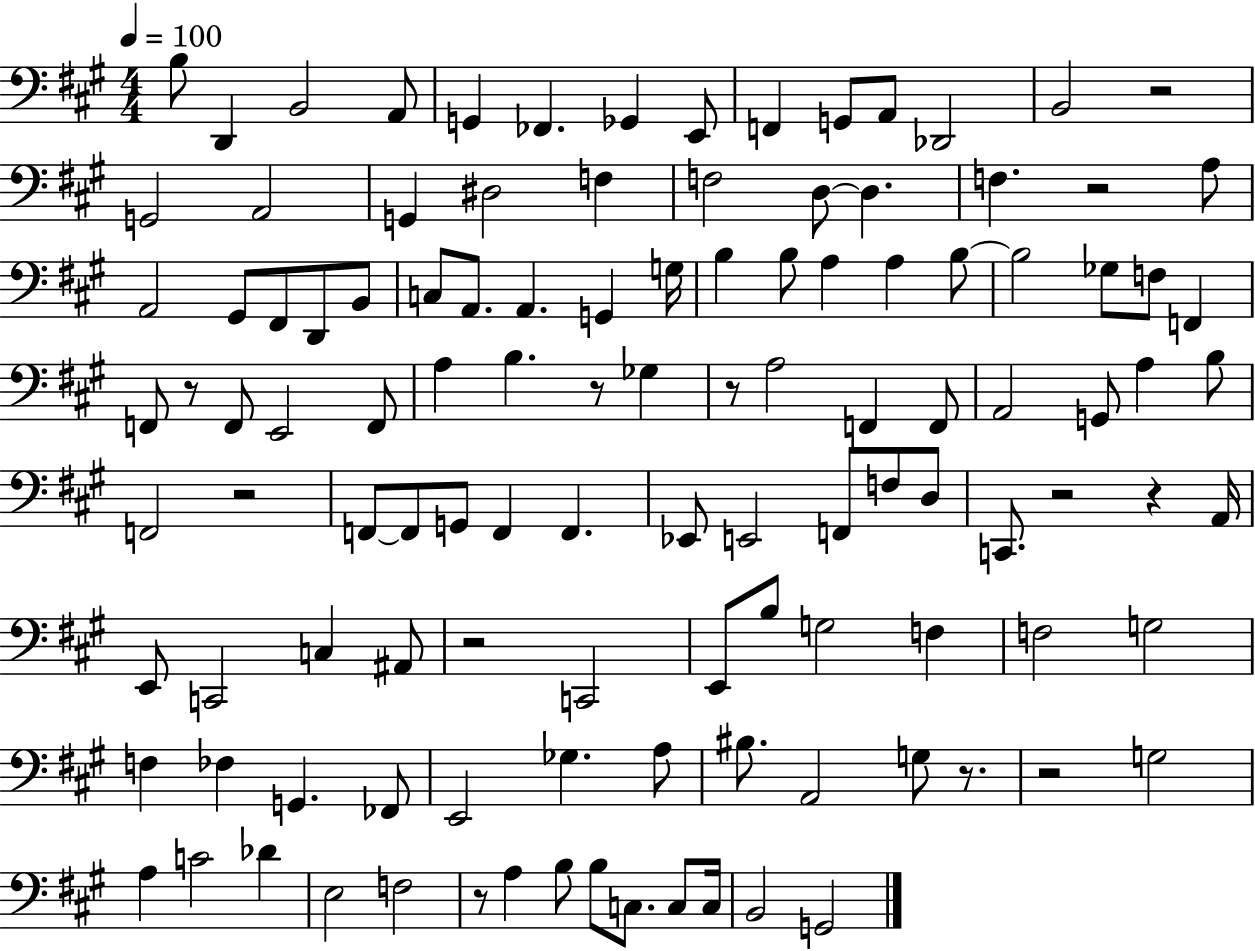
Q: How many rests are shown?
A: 12